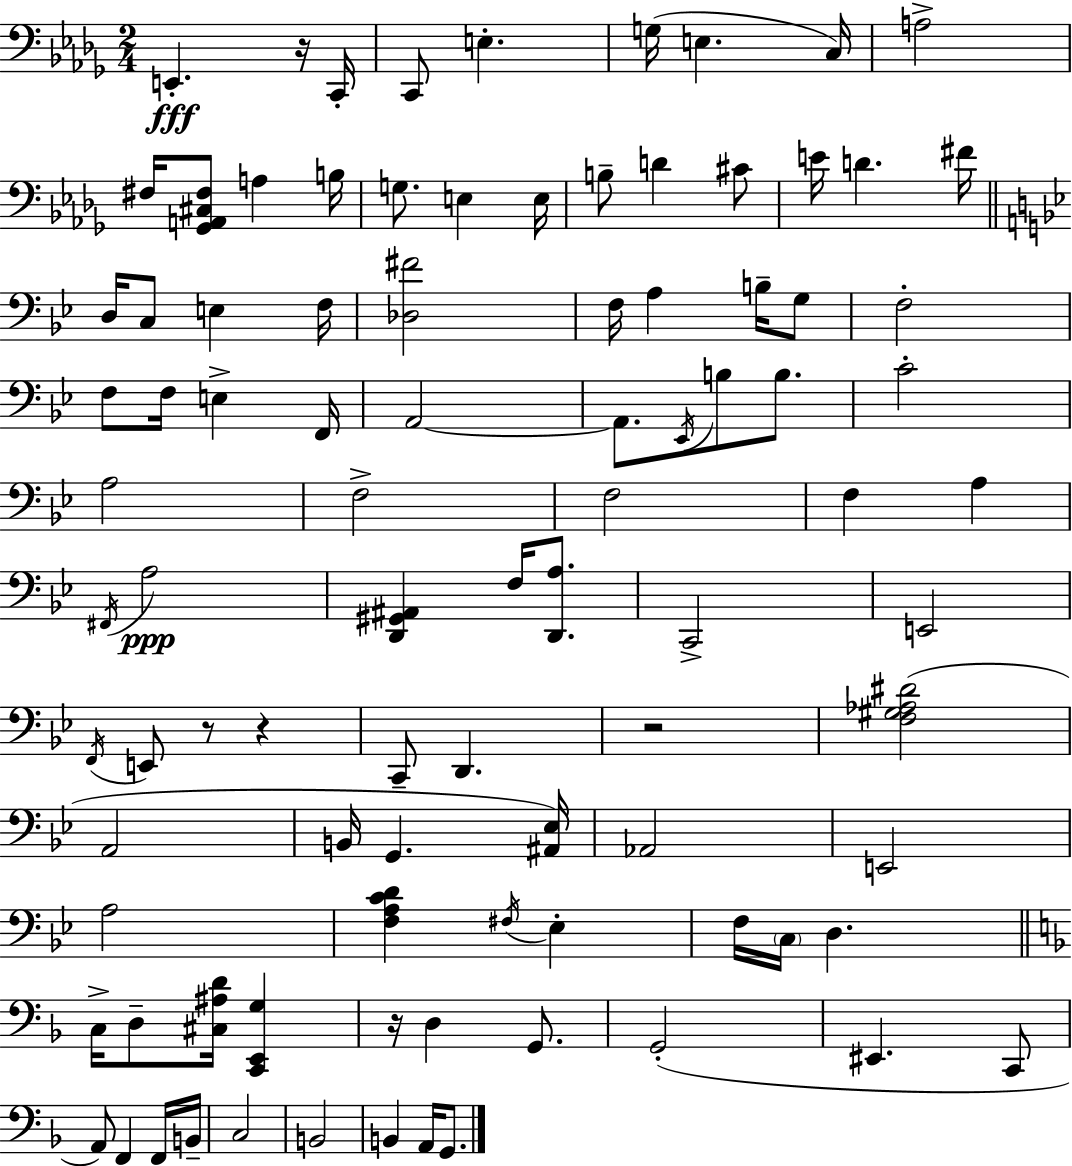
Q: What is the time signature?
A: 2/4